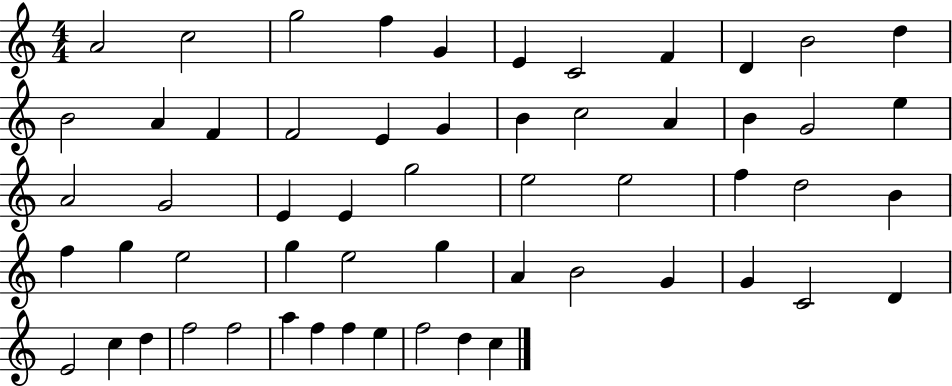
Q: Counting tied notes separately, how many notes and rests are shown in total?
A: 57